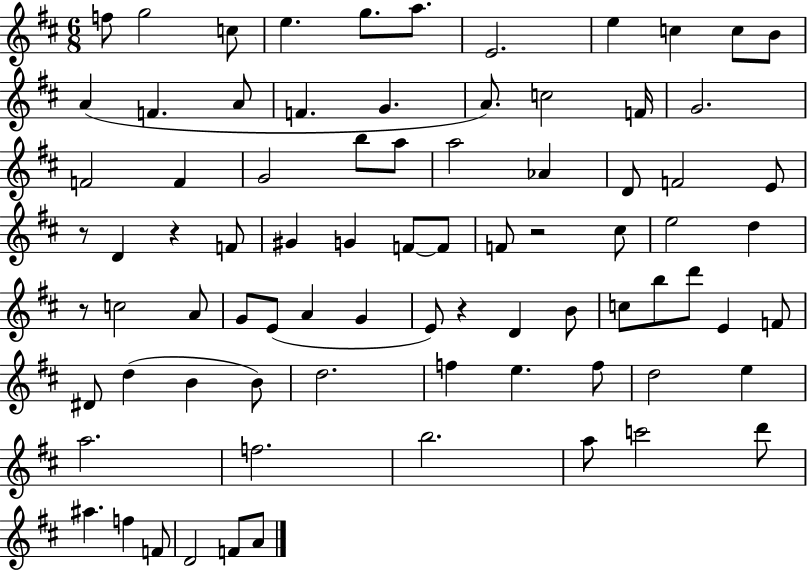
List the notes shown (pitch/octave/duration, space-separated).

F5/e G5/h C5/e E5/q. G5/e. A5/e. E4/h. E5/q C5/q C5/e B4/e A4/q F4/q. A4/e F4/q. G4/q. A4/e. C5/h F4/s G4/h. F4/h F4/q G4/h B5/e A5/e A5/h Ab4/q D4/e F4/h E4/e R/e D4/q R/q F4/e G#4/q G4/q F4/e F4/e F4/e R/h C#5/e E5/h D5/q R/e C5/h A4/e G4/e E4/e A4/q G4/q E4/e R/q D4/q B4/e C5/e B5/e D6/e E4/q F4/e D#4/e D5/q B4/q B4/e D5/h. F5/q E5/q. F5/e D5/h E5/q A5/h. F5/h. B5/h. A5/e C6/h D6/e A#5/q. F5/q F4/e D4/h F4/e A4/e